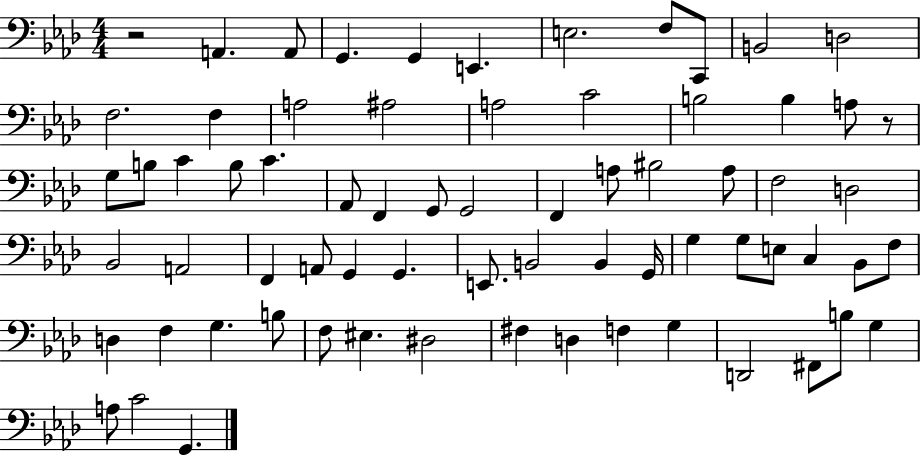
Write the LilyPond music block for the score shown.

{
  \clef bass
  \numericTimeSignature
  \time 4/4
  \key aes \major
  r2 a,4. a,8 | g,4. g,4 e,4. | e2. f8 c,8 | b,2 d2 | \break f2. f4 | a2 ais2 | a2 c'2 | b2 b4 a8 r8 | \break g8 b8 c'4 b8 c'4. | aes,8 f,4 g,8 g,2 | f,4 a8 bis2 a8 | f2 d2 | \break bes,2 a,2 | f,4 a,8 g,4 g,4. | e,8. b,2 b,4 g,16 | g4 g8 e8 c4 bes,8 f8 | \break d4 f4 g4. b8 | f8 eis4. dis2 | fis4 d4 f4 g4 | d,2 fis,8 b8 g4 | \break a8 c'2 g,4. | \bar "|."
}